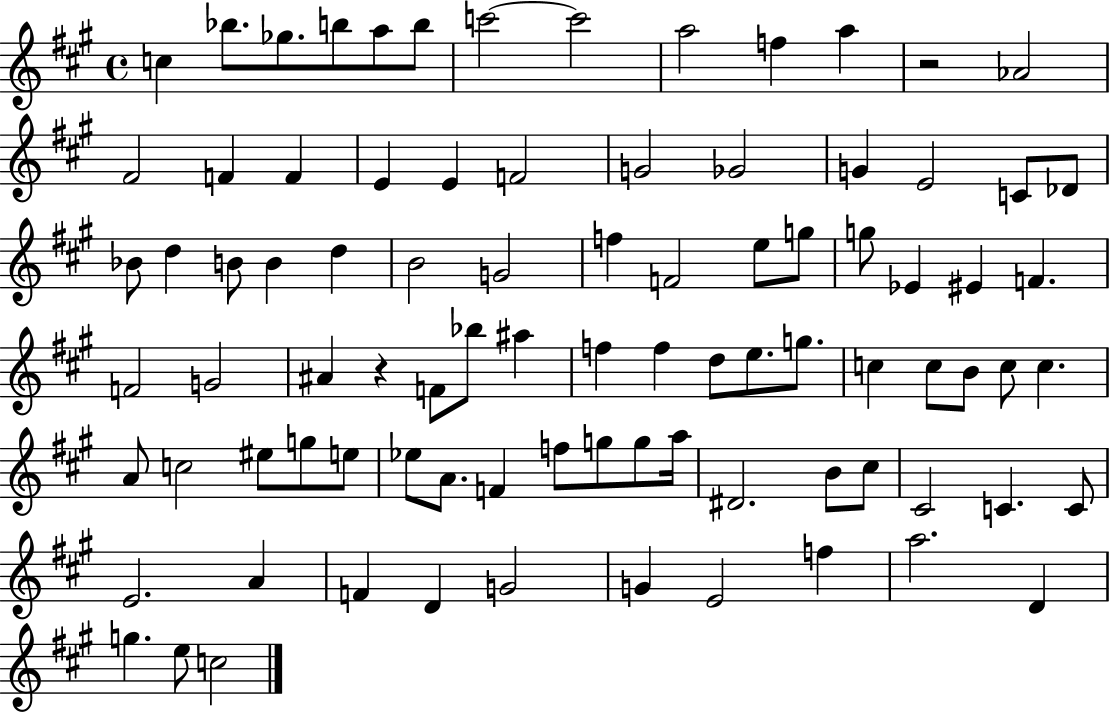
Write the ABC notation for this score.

X:1
T:
M:C
L:1/8
K:A
=c2 _b3/2 _g3/2 =b a =b | =c'4- =c'4 | a4 =f2 a2 | z4 _A4 |
F4 =F2 =F2 | E2 E2 =F4 | =G4 _G4 | =G2 E4 =C _D |
_B d2 =B =B2 d2 | B4 =G4 | =f2 =F4 e =g | =g _E2 ^E2 =F3 |
=F4 =G4 | ^A2 z2 =F _b ^a2 | =f2 =f2 d e3/2 =g3/2 | =c2 =c B =c =c3 |
A =c4 ^e =g =e | _e A3/2 =F2 =f =g =g a/2 | ^D6 B c | C4 =C3 =C |
E6 A2 | =F2 D2 =G4 | =G2 E4 =f2 | a6 D2 |
=g3 e =c4 |]